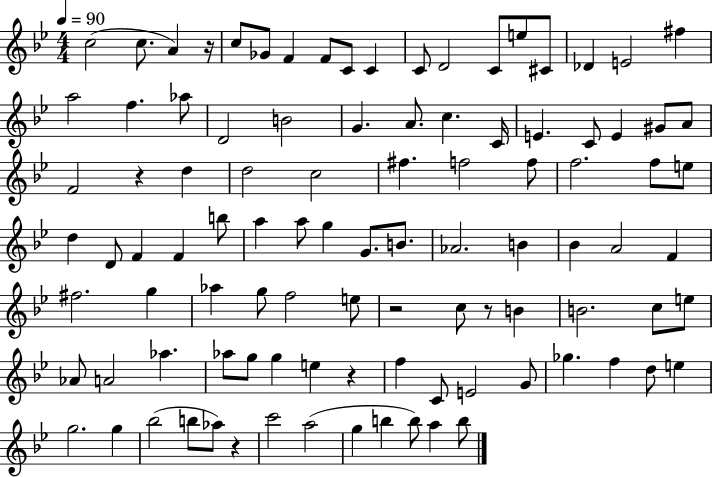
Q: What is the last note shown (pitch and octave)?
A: B5